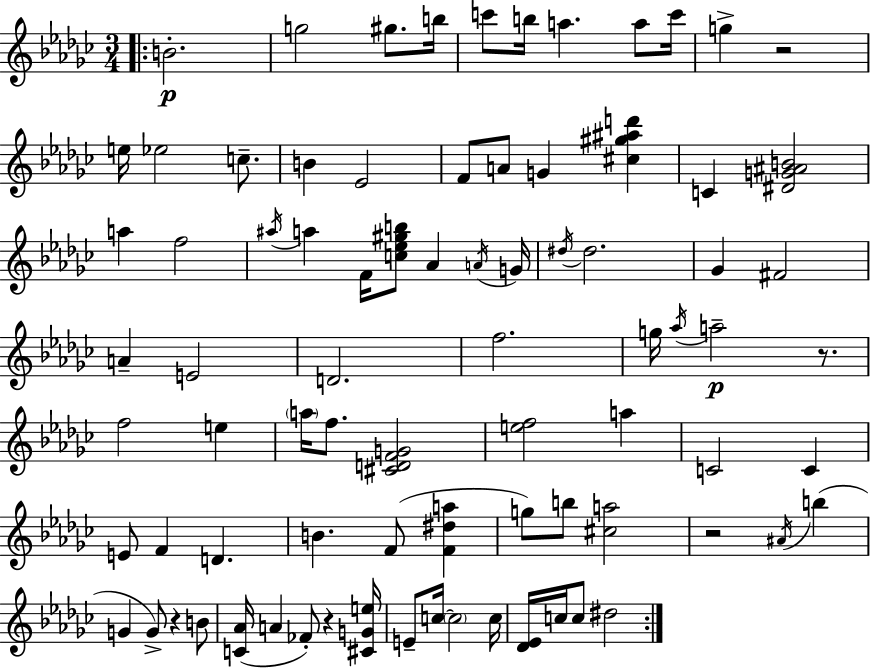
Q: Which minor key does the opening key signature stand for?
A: Eb minor